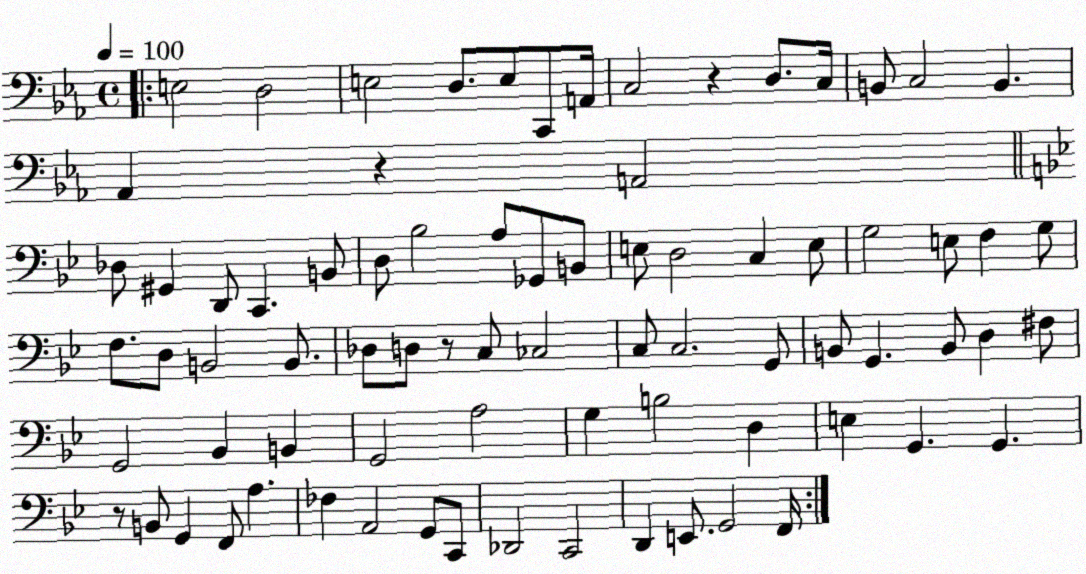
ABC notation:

X:1
T:
M:C
L:1/8
Q:1/4=100
K:Eb clef=bass
|: =E,4 D,4 | =E,4 D,3/2 =E, C,, =A,,/2 | C,4 z2 D,3/2 C,/2 | =B,, C,4 =B,,3 |
A,,2 z2 =A,,4 ||
K:Gm clef=bass
_D, ^G,,2 =D,, C,,3 =B,, | D, B,4 A, _G,, =B,, | =E, D,4 C,2 =E, | G,4 =E, F,2 G, |
F,3/2 D, =B,,4 =B,,3/2 | _D, =D, z C, _C,4 | C, C,6 G,, | =B,, G,,3 =B,, D,2 ^F, |
G,,4 B,,2 =B,,2 | G,,4 A,4 | G,2 =B,4 D,2 | =E,2 G,,3 G,,3 |
z =B,, G,,2 F,, A,3 | _F,2 A,,4 G,, C,, | _D,,4 C,,4 | D,,2 =E,,3/2 G,,4 F,,/2 :|